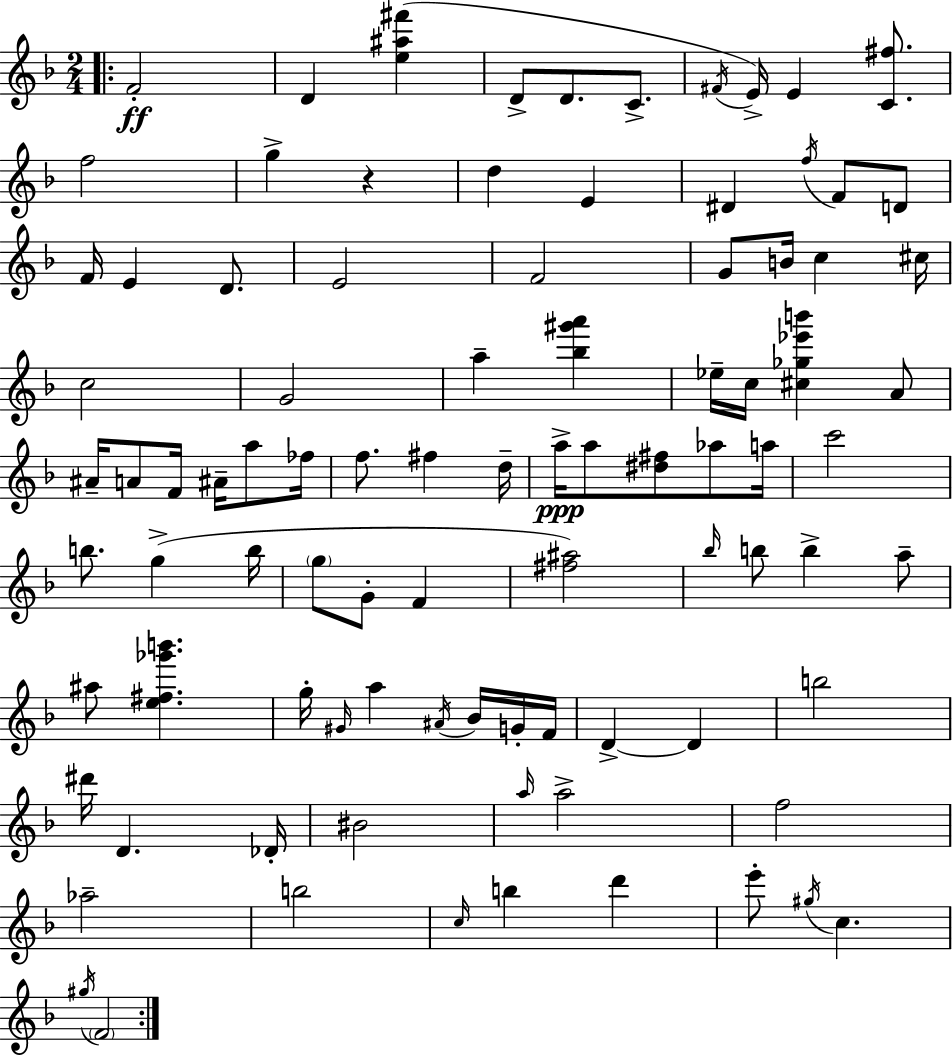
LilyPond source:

{
  \clef treble
  \numericTimeSignature
  \time 2/4
  \key f \major
  \repeat volta 2 { \bar ".|:" f'2-.\ff | d'4 <e'' ais'' fis'''>4( | d'8-> d'8. c'8.-> | \acciaccatura { fis'16 } e'16->) e'4 <c' fis''>8. | \break f''2 | g''4-> r4 | d''4 e'4 | dis'4 \acciaccatura { f''16 } f'8 d'8 | \break f'16 e'4 d'8. | e'2 | f'2 | g'8 b'16 c''4 cis''16 | \break c''2 | g'2 | a''4-- <bes'' gis''' a'''>4 | ees''16-- c''16 <cis'' ges'' ees''' b'''>4 a'8 | \break ais'16-- a'8 f'16 ais'16-- a''8 fes''16 | f''8. fis''4 d''16-- | a''16->\ppp a''8 <dis'' fis''>8 aes''8 a''16 | c'''2 | \break b''8. g''4->( b''16 | \parenthesize g''8 g'8-. f'4 | <fis'' ais''>2) | \grace { bes''16 } b''8 b''4-> a''8-- | \break ais''8 <e'' fis'' ges''' b'''>4. | g''16-. \grace { gis'16 } a''4 \acciaccatura { ais'16 } bes'16 g'16-. f'16 | d'4->~ d'4 | b''2 | \break dis'''16 d'4. des'16-. | bis'2 | \grace { a''16 } a''2-> | f''2 | \break aes''2-- | b''2 | \grace { c''16 } b''4 d'''4 | e'''8-. \acciaccatura { gis''16 } c''4. | \break \acciaccatura { gis''16 } \parenthesize f'2 | }
}